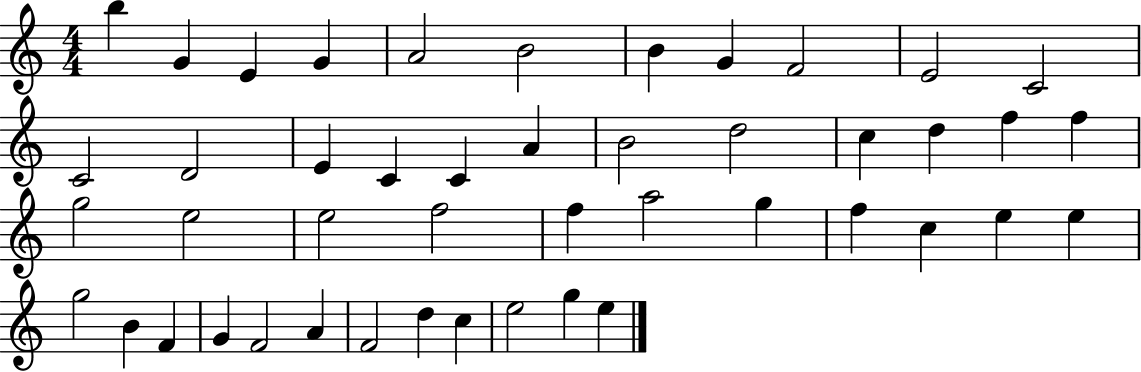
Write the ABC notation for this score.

X:1
T:
M:4/4
L:1/8
K:C
b2 G2 E2 G2 | A4 B4 | B2 G2 F4 | E4 C4 |
C4 D4 | E2 C2 C2 A2 | B4 d4 | c2 d2 f2 f2 |
g4 e4 | e4 f4 | f2 a4 g2 | f2 c2 e2 e2 |
g4 B2 F2 | G2 F4 A2 | F4 d2 c2 | e4 g2 e2 |]